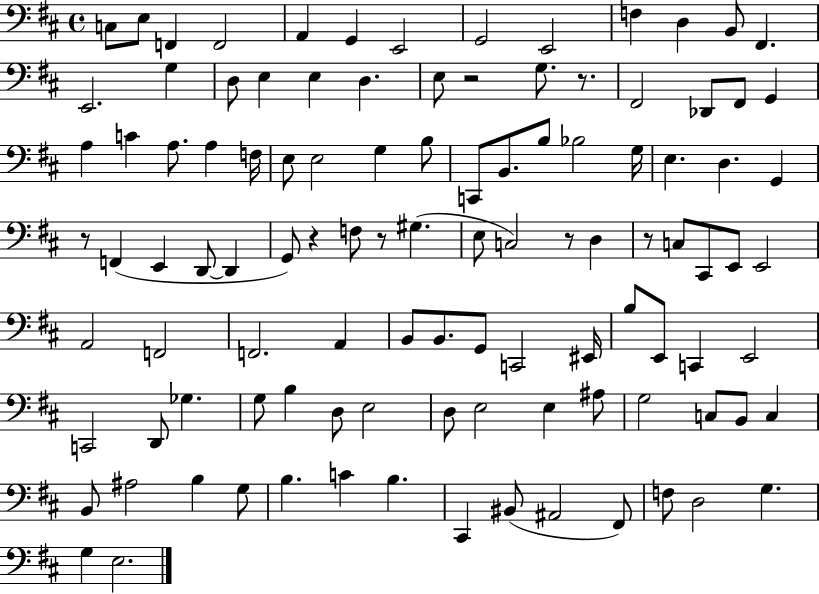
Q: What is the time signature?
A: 4/4